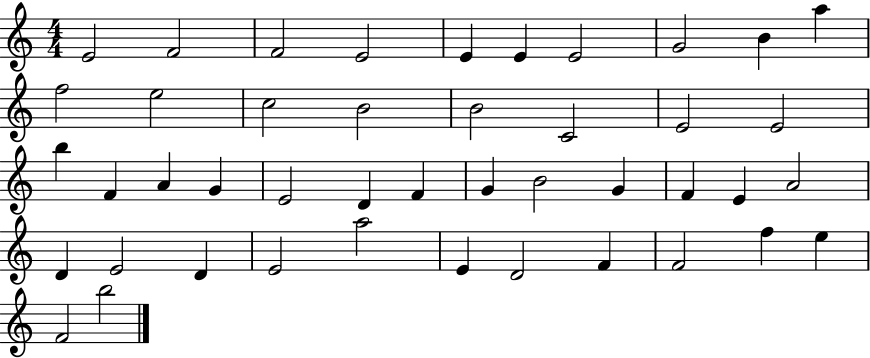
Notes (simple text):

E4/h F4/h F4/h E4/h E4/q E4/q E4/h G4/h B4/q A5/q F5/h E5/h C5/h B4/h B4/h C4/h E4/h E4/h B5/q F4/q A4/q G4/q E4/h D4/q F4/q G4/q B4/h G4/q F4/q E4/q A4/h D4/q E4/h D4/q E4/h A5/h E4/q D4/h F4/q F4/h F5/q E5/q F4/h B5/h